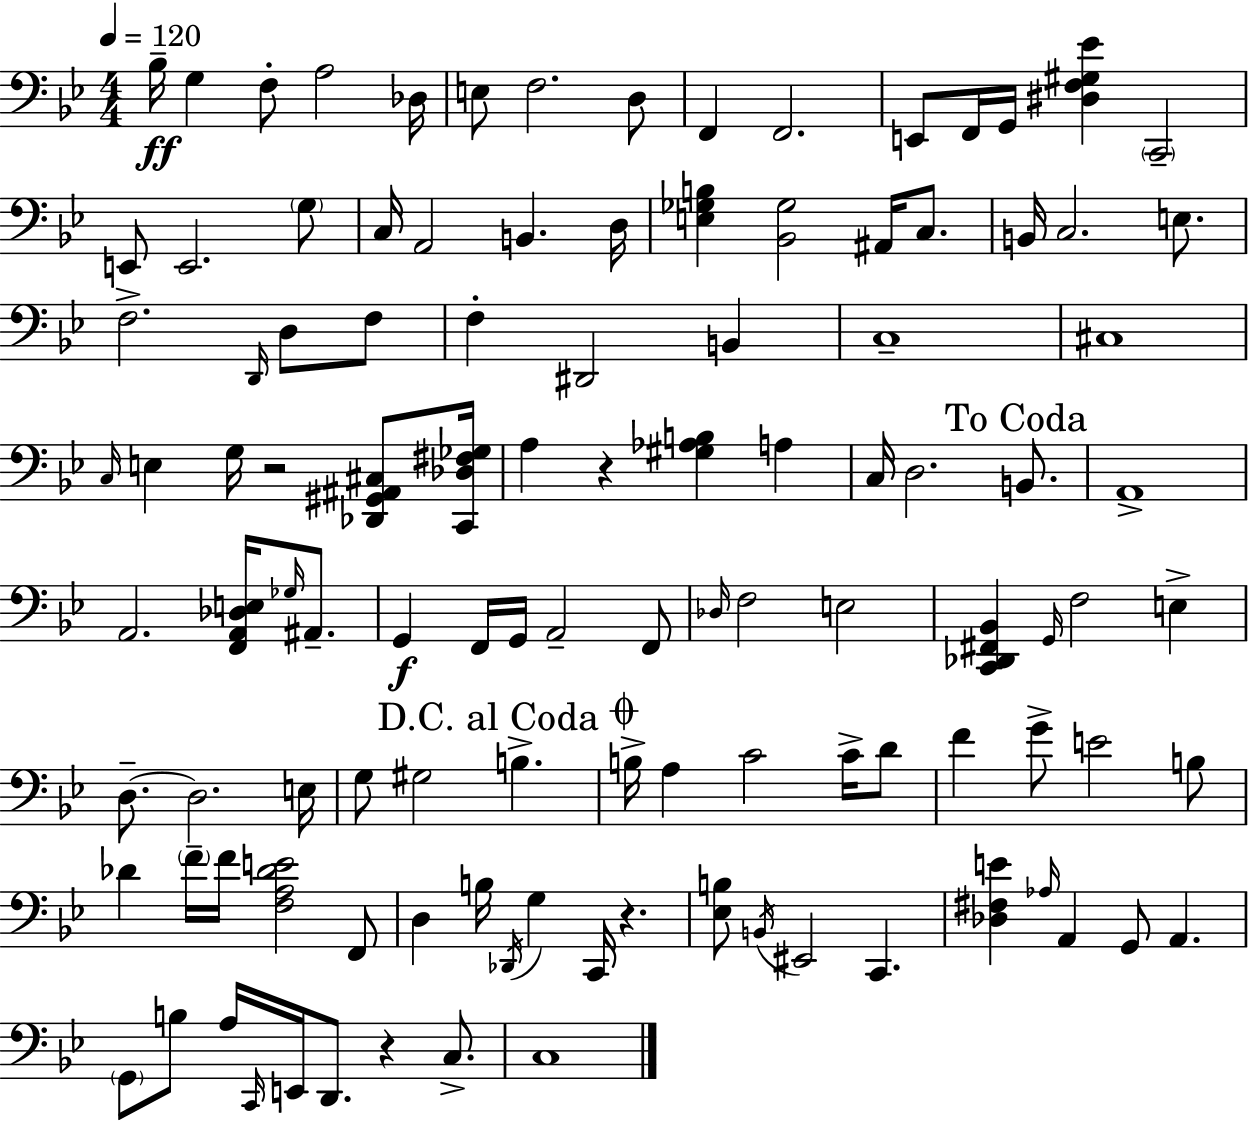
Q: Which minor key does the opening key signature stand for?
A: G minor